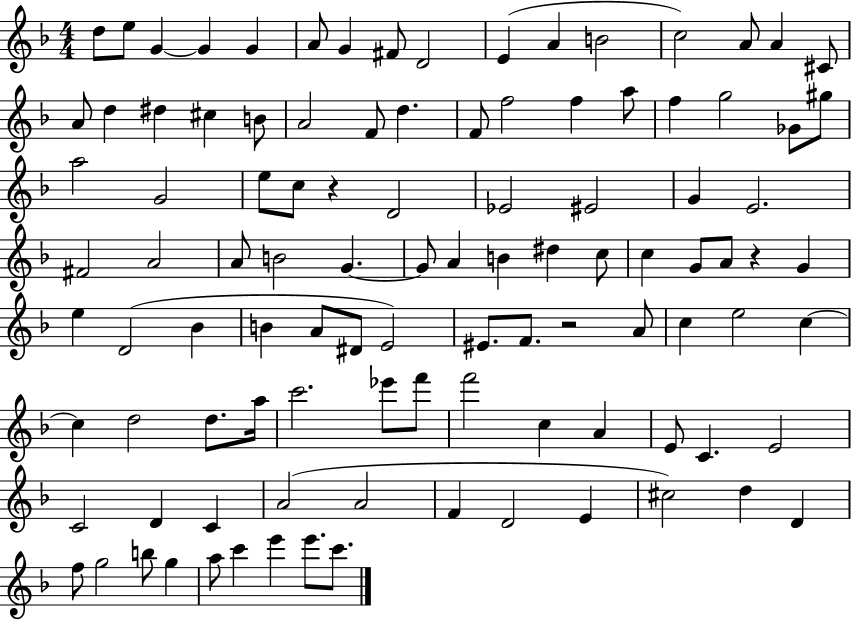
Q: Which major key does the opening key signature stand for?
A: F major